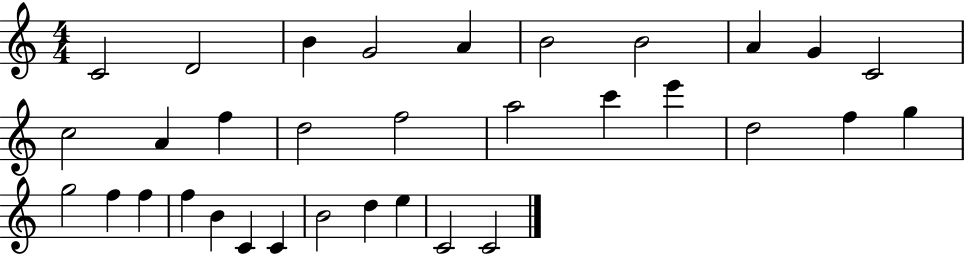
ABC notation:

X:1
T:
M:4/4
L:1/8
K:C
C4 D4 | B2 G4 A2 | B4 B4 | A2 G2 C4 |
c4 A2 f2 | d4 f4 | a4 c'2 e'2 | d4 f2 g2 |
g4 f2 f2 | f2 B2 C2 C2 | B4 d2 e2 | C4 C4 |]